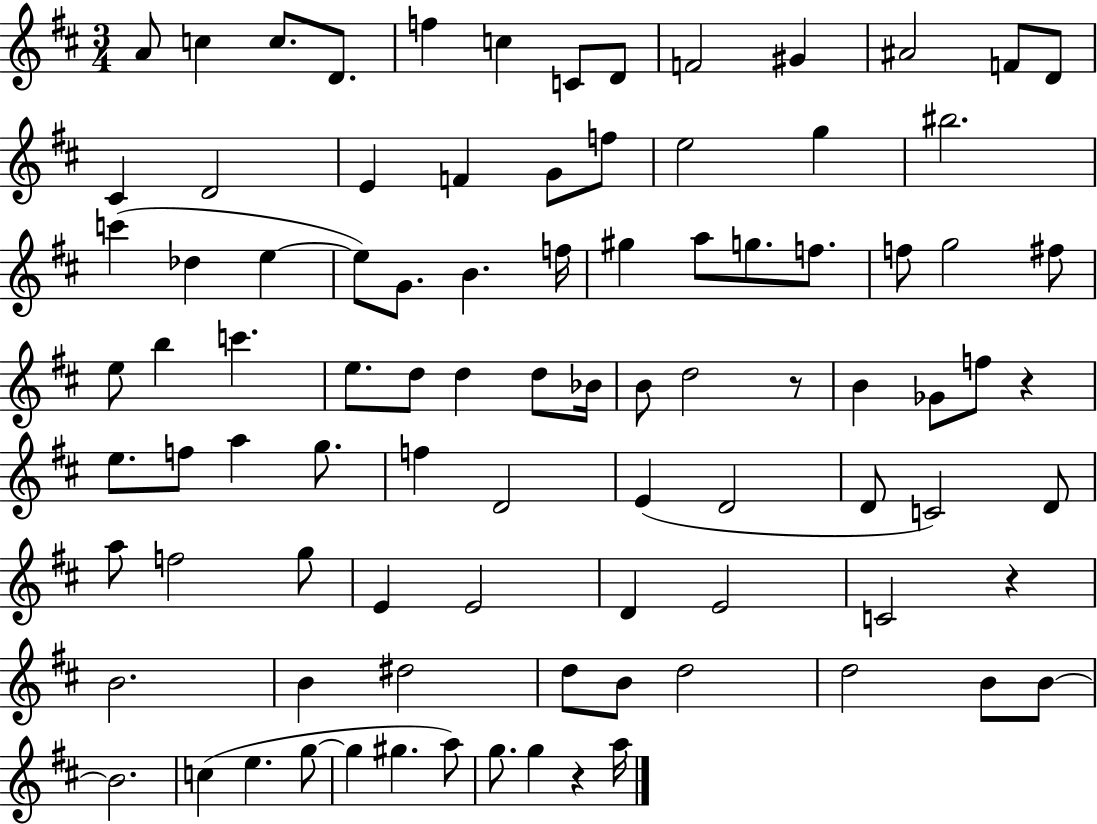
X:1
T:
M:3/4
L:1/8
K:D
A =c2 =c3/2 D3/2 | =f2 =c2 =C D | =F4 ^G2 | ^A4 =F D |
C2 D4 | E2 =F2 G =f | e4 g2 | ^b6 |
(=c'2 _d2 e2- | e) G3/2 B3 =f/2 | ^g2 a =g3/2 =f3/2 | =f g4 ^f |
e b2 =c'3 | e3/2 d d2 d _B/2 | B d4 z | B2 _G =f z2 |
e3/2 =f a2 g3/2 | =f2 D4 | (E2 D4 | D =C4) D |
a =f4 g | E2 E4 | D2 E4 | =C4 z2 |
B6 | B2 ^d4 | d B d4 | d4 B B- |
B6 | (=c2 e3 g- | g2 ^g3 a) | g3/2 g2 z2 a/2 |]